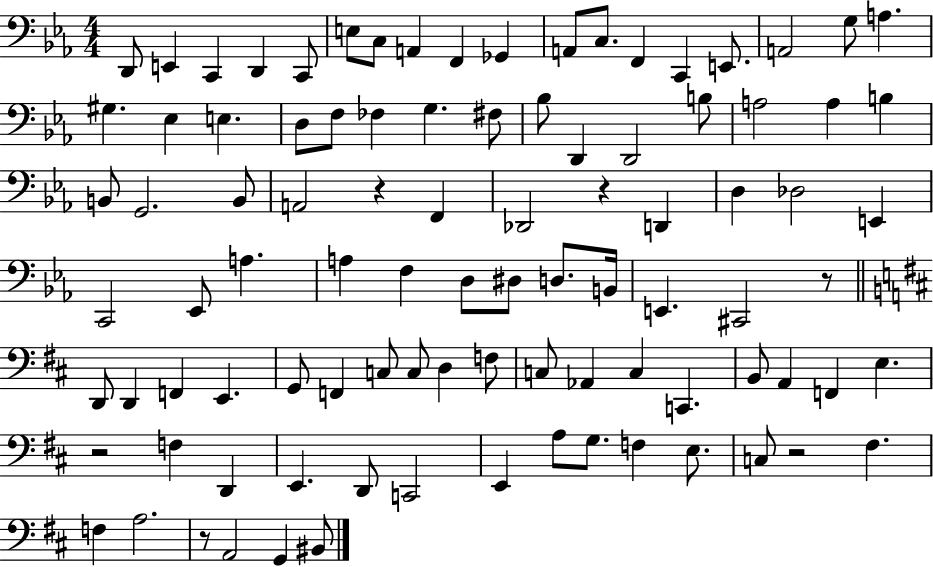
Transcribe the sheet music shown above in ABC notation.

X:1
T:
M:4/4
L:1/8
K:Eb clef=bass
D,, =E,,2 C,,2 D,,2 C,, | =E, C, =A,,2 F,,2 _G,,2 | =A,, C,3/2 F,,2 C,,2 =E,,3/2 | =A,,4 G, =A,3 |
^G,3 E,2 =E,3 | D, F, _F,2 G,3 ^F, | B, D,,2 D,,4 =B, | =A,4 =A,2 =B,2 |
=B,, G,,6 =B,, | =A,,4 z2 F,,2 | _D,,4 z2 =D,,2 | D,2 _D,4 =E,,2 |
C,,4 E,, =A,3 | =A,2 F,2 D, ^D, =D,3/2 =B,,/2 | =E,,3 ^C,,4 z ||
K:D clef=bass
D,, D,,2 =F,,2 E,,3 | G,, =F,,2 =C, =C, D,2 =F, | =C, _A,,2 =C,2 =C,,3 | B,, A,,2 =F,,2 E,3 |
z4 =F,2 D,,2 | E,,3 D,, =C,,4 | E,,2 A, G,3/2 =F,2 E,3/2 | =C, z4 F,3 |
=F,2 A,6 | z A,,4 G,,2 ^B,, |]